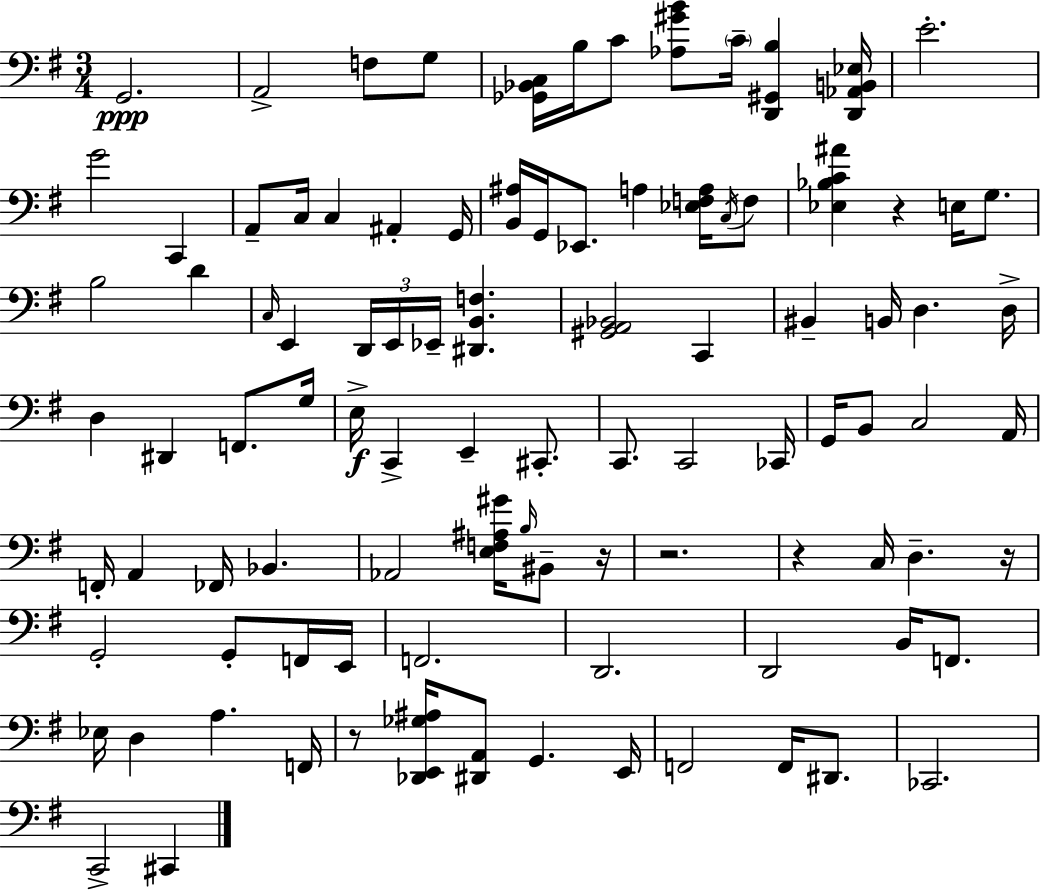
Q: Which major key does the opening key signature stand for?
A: G major